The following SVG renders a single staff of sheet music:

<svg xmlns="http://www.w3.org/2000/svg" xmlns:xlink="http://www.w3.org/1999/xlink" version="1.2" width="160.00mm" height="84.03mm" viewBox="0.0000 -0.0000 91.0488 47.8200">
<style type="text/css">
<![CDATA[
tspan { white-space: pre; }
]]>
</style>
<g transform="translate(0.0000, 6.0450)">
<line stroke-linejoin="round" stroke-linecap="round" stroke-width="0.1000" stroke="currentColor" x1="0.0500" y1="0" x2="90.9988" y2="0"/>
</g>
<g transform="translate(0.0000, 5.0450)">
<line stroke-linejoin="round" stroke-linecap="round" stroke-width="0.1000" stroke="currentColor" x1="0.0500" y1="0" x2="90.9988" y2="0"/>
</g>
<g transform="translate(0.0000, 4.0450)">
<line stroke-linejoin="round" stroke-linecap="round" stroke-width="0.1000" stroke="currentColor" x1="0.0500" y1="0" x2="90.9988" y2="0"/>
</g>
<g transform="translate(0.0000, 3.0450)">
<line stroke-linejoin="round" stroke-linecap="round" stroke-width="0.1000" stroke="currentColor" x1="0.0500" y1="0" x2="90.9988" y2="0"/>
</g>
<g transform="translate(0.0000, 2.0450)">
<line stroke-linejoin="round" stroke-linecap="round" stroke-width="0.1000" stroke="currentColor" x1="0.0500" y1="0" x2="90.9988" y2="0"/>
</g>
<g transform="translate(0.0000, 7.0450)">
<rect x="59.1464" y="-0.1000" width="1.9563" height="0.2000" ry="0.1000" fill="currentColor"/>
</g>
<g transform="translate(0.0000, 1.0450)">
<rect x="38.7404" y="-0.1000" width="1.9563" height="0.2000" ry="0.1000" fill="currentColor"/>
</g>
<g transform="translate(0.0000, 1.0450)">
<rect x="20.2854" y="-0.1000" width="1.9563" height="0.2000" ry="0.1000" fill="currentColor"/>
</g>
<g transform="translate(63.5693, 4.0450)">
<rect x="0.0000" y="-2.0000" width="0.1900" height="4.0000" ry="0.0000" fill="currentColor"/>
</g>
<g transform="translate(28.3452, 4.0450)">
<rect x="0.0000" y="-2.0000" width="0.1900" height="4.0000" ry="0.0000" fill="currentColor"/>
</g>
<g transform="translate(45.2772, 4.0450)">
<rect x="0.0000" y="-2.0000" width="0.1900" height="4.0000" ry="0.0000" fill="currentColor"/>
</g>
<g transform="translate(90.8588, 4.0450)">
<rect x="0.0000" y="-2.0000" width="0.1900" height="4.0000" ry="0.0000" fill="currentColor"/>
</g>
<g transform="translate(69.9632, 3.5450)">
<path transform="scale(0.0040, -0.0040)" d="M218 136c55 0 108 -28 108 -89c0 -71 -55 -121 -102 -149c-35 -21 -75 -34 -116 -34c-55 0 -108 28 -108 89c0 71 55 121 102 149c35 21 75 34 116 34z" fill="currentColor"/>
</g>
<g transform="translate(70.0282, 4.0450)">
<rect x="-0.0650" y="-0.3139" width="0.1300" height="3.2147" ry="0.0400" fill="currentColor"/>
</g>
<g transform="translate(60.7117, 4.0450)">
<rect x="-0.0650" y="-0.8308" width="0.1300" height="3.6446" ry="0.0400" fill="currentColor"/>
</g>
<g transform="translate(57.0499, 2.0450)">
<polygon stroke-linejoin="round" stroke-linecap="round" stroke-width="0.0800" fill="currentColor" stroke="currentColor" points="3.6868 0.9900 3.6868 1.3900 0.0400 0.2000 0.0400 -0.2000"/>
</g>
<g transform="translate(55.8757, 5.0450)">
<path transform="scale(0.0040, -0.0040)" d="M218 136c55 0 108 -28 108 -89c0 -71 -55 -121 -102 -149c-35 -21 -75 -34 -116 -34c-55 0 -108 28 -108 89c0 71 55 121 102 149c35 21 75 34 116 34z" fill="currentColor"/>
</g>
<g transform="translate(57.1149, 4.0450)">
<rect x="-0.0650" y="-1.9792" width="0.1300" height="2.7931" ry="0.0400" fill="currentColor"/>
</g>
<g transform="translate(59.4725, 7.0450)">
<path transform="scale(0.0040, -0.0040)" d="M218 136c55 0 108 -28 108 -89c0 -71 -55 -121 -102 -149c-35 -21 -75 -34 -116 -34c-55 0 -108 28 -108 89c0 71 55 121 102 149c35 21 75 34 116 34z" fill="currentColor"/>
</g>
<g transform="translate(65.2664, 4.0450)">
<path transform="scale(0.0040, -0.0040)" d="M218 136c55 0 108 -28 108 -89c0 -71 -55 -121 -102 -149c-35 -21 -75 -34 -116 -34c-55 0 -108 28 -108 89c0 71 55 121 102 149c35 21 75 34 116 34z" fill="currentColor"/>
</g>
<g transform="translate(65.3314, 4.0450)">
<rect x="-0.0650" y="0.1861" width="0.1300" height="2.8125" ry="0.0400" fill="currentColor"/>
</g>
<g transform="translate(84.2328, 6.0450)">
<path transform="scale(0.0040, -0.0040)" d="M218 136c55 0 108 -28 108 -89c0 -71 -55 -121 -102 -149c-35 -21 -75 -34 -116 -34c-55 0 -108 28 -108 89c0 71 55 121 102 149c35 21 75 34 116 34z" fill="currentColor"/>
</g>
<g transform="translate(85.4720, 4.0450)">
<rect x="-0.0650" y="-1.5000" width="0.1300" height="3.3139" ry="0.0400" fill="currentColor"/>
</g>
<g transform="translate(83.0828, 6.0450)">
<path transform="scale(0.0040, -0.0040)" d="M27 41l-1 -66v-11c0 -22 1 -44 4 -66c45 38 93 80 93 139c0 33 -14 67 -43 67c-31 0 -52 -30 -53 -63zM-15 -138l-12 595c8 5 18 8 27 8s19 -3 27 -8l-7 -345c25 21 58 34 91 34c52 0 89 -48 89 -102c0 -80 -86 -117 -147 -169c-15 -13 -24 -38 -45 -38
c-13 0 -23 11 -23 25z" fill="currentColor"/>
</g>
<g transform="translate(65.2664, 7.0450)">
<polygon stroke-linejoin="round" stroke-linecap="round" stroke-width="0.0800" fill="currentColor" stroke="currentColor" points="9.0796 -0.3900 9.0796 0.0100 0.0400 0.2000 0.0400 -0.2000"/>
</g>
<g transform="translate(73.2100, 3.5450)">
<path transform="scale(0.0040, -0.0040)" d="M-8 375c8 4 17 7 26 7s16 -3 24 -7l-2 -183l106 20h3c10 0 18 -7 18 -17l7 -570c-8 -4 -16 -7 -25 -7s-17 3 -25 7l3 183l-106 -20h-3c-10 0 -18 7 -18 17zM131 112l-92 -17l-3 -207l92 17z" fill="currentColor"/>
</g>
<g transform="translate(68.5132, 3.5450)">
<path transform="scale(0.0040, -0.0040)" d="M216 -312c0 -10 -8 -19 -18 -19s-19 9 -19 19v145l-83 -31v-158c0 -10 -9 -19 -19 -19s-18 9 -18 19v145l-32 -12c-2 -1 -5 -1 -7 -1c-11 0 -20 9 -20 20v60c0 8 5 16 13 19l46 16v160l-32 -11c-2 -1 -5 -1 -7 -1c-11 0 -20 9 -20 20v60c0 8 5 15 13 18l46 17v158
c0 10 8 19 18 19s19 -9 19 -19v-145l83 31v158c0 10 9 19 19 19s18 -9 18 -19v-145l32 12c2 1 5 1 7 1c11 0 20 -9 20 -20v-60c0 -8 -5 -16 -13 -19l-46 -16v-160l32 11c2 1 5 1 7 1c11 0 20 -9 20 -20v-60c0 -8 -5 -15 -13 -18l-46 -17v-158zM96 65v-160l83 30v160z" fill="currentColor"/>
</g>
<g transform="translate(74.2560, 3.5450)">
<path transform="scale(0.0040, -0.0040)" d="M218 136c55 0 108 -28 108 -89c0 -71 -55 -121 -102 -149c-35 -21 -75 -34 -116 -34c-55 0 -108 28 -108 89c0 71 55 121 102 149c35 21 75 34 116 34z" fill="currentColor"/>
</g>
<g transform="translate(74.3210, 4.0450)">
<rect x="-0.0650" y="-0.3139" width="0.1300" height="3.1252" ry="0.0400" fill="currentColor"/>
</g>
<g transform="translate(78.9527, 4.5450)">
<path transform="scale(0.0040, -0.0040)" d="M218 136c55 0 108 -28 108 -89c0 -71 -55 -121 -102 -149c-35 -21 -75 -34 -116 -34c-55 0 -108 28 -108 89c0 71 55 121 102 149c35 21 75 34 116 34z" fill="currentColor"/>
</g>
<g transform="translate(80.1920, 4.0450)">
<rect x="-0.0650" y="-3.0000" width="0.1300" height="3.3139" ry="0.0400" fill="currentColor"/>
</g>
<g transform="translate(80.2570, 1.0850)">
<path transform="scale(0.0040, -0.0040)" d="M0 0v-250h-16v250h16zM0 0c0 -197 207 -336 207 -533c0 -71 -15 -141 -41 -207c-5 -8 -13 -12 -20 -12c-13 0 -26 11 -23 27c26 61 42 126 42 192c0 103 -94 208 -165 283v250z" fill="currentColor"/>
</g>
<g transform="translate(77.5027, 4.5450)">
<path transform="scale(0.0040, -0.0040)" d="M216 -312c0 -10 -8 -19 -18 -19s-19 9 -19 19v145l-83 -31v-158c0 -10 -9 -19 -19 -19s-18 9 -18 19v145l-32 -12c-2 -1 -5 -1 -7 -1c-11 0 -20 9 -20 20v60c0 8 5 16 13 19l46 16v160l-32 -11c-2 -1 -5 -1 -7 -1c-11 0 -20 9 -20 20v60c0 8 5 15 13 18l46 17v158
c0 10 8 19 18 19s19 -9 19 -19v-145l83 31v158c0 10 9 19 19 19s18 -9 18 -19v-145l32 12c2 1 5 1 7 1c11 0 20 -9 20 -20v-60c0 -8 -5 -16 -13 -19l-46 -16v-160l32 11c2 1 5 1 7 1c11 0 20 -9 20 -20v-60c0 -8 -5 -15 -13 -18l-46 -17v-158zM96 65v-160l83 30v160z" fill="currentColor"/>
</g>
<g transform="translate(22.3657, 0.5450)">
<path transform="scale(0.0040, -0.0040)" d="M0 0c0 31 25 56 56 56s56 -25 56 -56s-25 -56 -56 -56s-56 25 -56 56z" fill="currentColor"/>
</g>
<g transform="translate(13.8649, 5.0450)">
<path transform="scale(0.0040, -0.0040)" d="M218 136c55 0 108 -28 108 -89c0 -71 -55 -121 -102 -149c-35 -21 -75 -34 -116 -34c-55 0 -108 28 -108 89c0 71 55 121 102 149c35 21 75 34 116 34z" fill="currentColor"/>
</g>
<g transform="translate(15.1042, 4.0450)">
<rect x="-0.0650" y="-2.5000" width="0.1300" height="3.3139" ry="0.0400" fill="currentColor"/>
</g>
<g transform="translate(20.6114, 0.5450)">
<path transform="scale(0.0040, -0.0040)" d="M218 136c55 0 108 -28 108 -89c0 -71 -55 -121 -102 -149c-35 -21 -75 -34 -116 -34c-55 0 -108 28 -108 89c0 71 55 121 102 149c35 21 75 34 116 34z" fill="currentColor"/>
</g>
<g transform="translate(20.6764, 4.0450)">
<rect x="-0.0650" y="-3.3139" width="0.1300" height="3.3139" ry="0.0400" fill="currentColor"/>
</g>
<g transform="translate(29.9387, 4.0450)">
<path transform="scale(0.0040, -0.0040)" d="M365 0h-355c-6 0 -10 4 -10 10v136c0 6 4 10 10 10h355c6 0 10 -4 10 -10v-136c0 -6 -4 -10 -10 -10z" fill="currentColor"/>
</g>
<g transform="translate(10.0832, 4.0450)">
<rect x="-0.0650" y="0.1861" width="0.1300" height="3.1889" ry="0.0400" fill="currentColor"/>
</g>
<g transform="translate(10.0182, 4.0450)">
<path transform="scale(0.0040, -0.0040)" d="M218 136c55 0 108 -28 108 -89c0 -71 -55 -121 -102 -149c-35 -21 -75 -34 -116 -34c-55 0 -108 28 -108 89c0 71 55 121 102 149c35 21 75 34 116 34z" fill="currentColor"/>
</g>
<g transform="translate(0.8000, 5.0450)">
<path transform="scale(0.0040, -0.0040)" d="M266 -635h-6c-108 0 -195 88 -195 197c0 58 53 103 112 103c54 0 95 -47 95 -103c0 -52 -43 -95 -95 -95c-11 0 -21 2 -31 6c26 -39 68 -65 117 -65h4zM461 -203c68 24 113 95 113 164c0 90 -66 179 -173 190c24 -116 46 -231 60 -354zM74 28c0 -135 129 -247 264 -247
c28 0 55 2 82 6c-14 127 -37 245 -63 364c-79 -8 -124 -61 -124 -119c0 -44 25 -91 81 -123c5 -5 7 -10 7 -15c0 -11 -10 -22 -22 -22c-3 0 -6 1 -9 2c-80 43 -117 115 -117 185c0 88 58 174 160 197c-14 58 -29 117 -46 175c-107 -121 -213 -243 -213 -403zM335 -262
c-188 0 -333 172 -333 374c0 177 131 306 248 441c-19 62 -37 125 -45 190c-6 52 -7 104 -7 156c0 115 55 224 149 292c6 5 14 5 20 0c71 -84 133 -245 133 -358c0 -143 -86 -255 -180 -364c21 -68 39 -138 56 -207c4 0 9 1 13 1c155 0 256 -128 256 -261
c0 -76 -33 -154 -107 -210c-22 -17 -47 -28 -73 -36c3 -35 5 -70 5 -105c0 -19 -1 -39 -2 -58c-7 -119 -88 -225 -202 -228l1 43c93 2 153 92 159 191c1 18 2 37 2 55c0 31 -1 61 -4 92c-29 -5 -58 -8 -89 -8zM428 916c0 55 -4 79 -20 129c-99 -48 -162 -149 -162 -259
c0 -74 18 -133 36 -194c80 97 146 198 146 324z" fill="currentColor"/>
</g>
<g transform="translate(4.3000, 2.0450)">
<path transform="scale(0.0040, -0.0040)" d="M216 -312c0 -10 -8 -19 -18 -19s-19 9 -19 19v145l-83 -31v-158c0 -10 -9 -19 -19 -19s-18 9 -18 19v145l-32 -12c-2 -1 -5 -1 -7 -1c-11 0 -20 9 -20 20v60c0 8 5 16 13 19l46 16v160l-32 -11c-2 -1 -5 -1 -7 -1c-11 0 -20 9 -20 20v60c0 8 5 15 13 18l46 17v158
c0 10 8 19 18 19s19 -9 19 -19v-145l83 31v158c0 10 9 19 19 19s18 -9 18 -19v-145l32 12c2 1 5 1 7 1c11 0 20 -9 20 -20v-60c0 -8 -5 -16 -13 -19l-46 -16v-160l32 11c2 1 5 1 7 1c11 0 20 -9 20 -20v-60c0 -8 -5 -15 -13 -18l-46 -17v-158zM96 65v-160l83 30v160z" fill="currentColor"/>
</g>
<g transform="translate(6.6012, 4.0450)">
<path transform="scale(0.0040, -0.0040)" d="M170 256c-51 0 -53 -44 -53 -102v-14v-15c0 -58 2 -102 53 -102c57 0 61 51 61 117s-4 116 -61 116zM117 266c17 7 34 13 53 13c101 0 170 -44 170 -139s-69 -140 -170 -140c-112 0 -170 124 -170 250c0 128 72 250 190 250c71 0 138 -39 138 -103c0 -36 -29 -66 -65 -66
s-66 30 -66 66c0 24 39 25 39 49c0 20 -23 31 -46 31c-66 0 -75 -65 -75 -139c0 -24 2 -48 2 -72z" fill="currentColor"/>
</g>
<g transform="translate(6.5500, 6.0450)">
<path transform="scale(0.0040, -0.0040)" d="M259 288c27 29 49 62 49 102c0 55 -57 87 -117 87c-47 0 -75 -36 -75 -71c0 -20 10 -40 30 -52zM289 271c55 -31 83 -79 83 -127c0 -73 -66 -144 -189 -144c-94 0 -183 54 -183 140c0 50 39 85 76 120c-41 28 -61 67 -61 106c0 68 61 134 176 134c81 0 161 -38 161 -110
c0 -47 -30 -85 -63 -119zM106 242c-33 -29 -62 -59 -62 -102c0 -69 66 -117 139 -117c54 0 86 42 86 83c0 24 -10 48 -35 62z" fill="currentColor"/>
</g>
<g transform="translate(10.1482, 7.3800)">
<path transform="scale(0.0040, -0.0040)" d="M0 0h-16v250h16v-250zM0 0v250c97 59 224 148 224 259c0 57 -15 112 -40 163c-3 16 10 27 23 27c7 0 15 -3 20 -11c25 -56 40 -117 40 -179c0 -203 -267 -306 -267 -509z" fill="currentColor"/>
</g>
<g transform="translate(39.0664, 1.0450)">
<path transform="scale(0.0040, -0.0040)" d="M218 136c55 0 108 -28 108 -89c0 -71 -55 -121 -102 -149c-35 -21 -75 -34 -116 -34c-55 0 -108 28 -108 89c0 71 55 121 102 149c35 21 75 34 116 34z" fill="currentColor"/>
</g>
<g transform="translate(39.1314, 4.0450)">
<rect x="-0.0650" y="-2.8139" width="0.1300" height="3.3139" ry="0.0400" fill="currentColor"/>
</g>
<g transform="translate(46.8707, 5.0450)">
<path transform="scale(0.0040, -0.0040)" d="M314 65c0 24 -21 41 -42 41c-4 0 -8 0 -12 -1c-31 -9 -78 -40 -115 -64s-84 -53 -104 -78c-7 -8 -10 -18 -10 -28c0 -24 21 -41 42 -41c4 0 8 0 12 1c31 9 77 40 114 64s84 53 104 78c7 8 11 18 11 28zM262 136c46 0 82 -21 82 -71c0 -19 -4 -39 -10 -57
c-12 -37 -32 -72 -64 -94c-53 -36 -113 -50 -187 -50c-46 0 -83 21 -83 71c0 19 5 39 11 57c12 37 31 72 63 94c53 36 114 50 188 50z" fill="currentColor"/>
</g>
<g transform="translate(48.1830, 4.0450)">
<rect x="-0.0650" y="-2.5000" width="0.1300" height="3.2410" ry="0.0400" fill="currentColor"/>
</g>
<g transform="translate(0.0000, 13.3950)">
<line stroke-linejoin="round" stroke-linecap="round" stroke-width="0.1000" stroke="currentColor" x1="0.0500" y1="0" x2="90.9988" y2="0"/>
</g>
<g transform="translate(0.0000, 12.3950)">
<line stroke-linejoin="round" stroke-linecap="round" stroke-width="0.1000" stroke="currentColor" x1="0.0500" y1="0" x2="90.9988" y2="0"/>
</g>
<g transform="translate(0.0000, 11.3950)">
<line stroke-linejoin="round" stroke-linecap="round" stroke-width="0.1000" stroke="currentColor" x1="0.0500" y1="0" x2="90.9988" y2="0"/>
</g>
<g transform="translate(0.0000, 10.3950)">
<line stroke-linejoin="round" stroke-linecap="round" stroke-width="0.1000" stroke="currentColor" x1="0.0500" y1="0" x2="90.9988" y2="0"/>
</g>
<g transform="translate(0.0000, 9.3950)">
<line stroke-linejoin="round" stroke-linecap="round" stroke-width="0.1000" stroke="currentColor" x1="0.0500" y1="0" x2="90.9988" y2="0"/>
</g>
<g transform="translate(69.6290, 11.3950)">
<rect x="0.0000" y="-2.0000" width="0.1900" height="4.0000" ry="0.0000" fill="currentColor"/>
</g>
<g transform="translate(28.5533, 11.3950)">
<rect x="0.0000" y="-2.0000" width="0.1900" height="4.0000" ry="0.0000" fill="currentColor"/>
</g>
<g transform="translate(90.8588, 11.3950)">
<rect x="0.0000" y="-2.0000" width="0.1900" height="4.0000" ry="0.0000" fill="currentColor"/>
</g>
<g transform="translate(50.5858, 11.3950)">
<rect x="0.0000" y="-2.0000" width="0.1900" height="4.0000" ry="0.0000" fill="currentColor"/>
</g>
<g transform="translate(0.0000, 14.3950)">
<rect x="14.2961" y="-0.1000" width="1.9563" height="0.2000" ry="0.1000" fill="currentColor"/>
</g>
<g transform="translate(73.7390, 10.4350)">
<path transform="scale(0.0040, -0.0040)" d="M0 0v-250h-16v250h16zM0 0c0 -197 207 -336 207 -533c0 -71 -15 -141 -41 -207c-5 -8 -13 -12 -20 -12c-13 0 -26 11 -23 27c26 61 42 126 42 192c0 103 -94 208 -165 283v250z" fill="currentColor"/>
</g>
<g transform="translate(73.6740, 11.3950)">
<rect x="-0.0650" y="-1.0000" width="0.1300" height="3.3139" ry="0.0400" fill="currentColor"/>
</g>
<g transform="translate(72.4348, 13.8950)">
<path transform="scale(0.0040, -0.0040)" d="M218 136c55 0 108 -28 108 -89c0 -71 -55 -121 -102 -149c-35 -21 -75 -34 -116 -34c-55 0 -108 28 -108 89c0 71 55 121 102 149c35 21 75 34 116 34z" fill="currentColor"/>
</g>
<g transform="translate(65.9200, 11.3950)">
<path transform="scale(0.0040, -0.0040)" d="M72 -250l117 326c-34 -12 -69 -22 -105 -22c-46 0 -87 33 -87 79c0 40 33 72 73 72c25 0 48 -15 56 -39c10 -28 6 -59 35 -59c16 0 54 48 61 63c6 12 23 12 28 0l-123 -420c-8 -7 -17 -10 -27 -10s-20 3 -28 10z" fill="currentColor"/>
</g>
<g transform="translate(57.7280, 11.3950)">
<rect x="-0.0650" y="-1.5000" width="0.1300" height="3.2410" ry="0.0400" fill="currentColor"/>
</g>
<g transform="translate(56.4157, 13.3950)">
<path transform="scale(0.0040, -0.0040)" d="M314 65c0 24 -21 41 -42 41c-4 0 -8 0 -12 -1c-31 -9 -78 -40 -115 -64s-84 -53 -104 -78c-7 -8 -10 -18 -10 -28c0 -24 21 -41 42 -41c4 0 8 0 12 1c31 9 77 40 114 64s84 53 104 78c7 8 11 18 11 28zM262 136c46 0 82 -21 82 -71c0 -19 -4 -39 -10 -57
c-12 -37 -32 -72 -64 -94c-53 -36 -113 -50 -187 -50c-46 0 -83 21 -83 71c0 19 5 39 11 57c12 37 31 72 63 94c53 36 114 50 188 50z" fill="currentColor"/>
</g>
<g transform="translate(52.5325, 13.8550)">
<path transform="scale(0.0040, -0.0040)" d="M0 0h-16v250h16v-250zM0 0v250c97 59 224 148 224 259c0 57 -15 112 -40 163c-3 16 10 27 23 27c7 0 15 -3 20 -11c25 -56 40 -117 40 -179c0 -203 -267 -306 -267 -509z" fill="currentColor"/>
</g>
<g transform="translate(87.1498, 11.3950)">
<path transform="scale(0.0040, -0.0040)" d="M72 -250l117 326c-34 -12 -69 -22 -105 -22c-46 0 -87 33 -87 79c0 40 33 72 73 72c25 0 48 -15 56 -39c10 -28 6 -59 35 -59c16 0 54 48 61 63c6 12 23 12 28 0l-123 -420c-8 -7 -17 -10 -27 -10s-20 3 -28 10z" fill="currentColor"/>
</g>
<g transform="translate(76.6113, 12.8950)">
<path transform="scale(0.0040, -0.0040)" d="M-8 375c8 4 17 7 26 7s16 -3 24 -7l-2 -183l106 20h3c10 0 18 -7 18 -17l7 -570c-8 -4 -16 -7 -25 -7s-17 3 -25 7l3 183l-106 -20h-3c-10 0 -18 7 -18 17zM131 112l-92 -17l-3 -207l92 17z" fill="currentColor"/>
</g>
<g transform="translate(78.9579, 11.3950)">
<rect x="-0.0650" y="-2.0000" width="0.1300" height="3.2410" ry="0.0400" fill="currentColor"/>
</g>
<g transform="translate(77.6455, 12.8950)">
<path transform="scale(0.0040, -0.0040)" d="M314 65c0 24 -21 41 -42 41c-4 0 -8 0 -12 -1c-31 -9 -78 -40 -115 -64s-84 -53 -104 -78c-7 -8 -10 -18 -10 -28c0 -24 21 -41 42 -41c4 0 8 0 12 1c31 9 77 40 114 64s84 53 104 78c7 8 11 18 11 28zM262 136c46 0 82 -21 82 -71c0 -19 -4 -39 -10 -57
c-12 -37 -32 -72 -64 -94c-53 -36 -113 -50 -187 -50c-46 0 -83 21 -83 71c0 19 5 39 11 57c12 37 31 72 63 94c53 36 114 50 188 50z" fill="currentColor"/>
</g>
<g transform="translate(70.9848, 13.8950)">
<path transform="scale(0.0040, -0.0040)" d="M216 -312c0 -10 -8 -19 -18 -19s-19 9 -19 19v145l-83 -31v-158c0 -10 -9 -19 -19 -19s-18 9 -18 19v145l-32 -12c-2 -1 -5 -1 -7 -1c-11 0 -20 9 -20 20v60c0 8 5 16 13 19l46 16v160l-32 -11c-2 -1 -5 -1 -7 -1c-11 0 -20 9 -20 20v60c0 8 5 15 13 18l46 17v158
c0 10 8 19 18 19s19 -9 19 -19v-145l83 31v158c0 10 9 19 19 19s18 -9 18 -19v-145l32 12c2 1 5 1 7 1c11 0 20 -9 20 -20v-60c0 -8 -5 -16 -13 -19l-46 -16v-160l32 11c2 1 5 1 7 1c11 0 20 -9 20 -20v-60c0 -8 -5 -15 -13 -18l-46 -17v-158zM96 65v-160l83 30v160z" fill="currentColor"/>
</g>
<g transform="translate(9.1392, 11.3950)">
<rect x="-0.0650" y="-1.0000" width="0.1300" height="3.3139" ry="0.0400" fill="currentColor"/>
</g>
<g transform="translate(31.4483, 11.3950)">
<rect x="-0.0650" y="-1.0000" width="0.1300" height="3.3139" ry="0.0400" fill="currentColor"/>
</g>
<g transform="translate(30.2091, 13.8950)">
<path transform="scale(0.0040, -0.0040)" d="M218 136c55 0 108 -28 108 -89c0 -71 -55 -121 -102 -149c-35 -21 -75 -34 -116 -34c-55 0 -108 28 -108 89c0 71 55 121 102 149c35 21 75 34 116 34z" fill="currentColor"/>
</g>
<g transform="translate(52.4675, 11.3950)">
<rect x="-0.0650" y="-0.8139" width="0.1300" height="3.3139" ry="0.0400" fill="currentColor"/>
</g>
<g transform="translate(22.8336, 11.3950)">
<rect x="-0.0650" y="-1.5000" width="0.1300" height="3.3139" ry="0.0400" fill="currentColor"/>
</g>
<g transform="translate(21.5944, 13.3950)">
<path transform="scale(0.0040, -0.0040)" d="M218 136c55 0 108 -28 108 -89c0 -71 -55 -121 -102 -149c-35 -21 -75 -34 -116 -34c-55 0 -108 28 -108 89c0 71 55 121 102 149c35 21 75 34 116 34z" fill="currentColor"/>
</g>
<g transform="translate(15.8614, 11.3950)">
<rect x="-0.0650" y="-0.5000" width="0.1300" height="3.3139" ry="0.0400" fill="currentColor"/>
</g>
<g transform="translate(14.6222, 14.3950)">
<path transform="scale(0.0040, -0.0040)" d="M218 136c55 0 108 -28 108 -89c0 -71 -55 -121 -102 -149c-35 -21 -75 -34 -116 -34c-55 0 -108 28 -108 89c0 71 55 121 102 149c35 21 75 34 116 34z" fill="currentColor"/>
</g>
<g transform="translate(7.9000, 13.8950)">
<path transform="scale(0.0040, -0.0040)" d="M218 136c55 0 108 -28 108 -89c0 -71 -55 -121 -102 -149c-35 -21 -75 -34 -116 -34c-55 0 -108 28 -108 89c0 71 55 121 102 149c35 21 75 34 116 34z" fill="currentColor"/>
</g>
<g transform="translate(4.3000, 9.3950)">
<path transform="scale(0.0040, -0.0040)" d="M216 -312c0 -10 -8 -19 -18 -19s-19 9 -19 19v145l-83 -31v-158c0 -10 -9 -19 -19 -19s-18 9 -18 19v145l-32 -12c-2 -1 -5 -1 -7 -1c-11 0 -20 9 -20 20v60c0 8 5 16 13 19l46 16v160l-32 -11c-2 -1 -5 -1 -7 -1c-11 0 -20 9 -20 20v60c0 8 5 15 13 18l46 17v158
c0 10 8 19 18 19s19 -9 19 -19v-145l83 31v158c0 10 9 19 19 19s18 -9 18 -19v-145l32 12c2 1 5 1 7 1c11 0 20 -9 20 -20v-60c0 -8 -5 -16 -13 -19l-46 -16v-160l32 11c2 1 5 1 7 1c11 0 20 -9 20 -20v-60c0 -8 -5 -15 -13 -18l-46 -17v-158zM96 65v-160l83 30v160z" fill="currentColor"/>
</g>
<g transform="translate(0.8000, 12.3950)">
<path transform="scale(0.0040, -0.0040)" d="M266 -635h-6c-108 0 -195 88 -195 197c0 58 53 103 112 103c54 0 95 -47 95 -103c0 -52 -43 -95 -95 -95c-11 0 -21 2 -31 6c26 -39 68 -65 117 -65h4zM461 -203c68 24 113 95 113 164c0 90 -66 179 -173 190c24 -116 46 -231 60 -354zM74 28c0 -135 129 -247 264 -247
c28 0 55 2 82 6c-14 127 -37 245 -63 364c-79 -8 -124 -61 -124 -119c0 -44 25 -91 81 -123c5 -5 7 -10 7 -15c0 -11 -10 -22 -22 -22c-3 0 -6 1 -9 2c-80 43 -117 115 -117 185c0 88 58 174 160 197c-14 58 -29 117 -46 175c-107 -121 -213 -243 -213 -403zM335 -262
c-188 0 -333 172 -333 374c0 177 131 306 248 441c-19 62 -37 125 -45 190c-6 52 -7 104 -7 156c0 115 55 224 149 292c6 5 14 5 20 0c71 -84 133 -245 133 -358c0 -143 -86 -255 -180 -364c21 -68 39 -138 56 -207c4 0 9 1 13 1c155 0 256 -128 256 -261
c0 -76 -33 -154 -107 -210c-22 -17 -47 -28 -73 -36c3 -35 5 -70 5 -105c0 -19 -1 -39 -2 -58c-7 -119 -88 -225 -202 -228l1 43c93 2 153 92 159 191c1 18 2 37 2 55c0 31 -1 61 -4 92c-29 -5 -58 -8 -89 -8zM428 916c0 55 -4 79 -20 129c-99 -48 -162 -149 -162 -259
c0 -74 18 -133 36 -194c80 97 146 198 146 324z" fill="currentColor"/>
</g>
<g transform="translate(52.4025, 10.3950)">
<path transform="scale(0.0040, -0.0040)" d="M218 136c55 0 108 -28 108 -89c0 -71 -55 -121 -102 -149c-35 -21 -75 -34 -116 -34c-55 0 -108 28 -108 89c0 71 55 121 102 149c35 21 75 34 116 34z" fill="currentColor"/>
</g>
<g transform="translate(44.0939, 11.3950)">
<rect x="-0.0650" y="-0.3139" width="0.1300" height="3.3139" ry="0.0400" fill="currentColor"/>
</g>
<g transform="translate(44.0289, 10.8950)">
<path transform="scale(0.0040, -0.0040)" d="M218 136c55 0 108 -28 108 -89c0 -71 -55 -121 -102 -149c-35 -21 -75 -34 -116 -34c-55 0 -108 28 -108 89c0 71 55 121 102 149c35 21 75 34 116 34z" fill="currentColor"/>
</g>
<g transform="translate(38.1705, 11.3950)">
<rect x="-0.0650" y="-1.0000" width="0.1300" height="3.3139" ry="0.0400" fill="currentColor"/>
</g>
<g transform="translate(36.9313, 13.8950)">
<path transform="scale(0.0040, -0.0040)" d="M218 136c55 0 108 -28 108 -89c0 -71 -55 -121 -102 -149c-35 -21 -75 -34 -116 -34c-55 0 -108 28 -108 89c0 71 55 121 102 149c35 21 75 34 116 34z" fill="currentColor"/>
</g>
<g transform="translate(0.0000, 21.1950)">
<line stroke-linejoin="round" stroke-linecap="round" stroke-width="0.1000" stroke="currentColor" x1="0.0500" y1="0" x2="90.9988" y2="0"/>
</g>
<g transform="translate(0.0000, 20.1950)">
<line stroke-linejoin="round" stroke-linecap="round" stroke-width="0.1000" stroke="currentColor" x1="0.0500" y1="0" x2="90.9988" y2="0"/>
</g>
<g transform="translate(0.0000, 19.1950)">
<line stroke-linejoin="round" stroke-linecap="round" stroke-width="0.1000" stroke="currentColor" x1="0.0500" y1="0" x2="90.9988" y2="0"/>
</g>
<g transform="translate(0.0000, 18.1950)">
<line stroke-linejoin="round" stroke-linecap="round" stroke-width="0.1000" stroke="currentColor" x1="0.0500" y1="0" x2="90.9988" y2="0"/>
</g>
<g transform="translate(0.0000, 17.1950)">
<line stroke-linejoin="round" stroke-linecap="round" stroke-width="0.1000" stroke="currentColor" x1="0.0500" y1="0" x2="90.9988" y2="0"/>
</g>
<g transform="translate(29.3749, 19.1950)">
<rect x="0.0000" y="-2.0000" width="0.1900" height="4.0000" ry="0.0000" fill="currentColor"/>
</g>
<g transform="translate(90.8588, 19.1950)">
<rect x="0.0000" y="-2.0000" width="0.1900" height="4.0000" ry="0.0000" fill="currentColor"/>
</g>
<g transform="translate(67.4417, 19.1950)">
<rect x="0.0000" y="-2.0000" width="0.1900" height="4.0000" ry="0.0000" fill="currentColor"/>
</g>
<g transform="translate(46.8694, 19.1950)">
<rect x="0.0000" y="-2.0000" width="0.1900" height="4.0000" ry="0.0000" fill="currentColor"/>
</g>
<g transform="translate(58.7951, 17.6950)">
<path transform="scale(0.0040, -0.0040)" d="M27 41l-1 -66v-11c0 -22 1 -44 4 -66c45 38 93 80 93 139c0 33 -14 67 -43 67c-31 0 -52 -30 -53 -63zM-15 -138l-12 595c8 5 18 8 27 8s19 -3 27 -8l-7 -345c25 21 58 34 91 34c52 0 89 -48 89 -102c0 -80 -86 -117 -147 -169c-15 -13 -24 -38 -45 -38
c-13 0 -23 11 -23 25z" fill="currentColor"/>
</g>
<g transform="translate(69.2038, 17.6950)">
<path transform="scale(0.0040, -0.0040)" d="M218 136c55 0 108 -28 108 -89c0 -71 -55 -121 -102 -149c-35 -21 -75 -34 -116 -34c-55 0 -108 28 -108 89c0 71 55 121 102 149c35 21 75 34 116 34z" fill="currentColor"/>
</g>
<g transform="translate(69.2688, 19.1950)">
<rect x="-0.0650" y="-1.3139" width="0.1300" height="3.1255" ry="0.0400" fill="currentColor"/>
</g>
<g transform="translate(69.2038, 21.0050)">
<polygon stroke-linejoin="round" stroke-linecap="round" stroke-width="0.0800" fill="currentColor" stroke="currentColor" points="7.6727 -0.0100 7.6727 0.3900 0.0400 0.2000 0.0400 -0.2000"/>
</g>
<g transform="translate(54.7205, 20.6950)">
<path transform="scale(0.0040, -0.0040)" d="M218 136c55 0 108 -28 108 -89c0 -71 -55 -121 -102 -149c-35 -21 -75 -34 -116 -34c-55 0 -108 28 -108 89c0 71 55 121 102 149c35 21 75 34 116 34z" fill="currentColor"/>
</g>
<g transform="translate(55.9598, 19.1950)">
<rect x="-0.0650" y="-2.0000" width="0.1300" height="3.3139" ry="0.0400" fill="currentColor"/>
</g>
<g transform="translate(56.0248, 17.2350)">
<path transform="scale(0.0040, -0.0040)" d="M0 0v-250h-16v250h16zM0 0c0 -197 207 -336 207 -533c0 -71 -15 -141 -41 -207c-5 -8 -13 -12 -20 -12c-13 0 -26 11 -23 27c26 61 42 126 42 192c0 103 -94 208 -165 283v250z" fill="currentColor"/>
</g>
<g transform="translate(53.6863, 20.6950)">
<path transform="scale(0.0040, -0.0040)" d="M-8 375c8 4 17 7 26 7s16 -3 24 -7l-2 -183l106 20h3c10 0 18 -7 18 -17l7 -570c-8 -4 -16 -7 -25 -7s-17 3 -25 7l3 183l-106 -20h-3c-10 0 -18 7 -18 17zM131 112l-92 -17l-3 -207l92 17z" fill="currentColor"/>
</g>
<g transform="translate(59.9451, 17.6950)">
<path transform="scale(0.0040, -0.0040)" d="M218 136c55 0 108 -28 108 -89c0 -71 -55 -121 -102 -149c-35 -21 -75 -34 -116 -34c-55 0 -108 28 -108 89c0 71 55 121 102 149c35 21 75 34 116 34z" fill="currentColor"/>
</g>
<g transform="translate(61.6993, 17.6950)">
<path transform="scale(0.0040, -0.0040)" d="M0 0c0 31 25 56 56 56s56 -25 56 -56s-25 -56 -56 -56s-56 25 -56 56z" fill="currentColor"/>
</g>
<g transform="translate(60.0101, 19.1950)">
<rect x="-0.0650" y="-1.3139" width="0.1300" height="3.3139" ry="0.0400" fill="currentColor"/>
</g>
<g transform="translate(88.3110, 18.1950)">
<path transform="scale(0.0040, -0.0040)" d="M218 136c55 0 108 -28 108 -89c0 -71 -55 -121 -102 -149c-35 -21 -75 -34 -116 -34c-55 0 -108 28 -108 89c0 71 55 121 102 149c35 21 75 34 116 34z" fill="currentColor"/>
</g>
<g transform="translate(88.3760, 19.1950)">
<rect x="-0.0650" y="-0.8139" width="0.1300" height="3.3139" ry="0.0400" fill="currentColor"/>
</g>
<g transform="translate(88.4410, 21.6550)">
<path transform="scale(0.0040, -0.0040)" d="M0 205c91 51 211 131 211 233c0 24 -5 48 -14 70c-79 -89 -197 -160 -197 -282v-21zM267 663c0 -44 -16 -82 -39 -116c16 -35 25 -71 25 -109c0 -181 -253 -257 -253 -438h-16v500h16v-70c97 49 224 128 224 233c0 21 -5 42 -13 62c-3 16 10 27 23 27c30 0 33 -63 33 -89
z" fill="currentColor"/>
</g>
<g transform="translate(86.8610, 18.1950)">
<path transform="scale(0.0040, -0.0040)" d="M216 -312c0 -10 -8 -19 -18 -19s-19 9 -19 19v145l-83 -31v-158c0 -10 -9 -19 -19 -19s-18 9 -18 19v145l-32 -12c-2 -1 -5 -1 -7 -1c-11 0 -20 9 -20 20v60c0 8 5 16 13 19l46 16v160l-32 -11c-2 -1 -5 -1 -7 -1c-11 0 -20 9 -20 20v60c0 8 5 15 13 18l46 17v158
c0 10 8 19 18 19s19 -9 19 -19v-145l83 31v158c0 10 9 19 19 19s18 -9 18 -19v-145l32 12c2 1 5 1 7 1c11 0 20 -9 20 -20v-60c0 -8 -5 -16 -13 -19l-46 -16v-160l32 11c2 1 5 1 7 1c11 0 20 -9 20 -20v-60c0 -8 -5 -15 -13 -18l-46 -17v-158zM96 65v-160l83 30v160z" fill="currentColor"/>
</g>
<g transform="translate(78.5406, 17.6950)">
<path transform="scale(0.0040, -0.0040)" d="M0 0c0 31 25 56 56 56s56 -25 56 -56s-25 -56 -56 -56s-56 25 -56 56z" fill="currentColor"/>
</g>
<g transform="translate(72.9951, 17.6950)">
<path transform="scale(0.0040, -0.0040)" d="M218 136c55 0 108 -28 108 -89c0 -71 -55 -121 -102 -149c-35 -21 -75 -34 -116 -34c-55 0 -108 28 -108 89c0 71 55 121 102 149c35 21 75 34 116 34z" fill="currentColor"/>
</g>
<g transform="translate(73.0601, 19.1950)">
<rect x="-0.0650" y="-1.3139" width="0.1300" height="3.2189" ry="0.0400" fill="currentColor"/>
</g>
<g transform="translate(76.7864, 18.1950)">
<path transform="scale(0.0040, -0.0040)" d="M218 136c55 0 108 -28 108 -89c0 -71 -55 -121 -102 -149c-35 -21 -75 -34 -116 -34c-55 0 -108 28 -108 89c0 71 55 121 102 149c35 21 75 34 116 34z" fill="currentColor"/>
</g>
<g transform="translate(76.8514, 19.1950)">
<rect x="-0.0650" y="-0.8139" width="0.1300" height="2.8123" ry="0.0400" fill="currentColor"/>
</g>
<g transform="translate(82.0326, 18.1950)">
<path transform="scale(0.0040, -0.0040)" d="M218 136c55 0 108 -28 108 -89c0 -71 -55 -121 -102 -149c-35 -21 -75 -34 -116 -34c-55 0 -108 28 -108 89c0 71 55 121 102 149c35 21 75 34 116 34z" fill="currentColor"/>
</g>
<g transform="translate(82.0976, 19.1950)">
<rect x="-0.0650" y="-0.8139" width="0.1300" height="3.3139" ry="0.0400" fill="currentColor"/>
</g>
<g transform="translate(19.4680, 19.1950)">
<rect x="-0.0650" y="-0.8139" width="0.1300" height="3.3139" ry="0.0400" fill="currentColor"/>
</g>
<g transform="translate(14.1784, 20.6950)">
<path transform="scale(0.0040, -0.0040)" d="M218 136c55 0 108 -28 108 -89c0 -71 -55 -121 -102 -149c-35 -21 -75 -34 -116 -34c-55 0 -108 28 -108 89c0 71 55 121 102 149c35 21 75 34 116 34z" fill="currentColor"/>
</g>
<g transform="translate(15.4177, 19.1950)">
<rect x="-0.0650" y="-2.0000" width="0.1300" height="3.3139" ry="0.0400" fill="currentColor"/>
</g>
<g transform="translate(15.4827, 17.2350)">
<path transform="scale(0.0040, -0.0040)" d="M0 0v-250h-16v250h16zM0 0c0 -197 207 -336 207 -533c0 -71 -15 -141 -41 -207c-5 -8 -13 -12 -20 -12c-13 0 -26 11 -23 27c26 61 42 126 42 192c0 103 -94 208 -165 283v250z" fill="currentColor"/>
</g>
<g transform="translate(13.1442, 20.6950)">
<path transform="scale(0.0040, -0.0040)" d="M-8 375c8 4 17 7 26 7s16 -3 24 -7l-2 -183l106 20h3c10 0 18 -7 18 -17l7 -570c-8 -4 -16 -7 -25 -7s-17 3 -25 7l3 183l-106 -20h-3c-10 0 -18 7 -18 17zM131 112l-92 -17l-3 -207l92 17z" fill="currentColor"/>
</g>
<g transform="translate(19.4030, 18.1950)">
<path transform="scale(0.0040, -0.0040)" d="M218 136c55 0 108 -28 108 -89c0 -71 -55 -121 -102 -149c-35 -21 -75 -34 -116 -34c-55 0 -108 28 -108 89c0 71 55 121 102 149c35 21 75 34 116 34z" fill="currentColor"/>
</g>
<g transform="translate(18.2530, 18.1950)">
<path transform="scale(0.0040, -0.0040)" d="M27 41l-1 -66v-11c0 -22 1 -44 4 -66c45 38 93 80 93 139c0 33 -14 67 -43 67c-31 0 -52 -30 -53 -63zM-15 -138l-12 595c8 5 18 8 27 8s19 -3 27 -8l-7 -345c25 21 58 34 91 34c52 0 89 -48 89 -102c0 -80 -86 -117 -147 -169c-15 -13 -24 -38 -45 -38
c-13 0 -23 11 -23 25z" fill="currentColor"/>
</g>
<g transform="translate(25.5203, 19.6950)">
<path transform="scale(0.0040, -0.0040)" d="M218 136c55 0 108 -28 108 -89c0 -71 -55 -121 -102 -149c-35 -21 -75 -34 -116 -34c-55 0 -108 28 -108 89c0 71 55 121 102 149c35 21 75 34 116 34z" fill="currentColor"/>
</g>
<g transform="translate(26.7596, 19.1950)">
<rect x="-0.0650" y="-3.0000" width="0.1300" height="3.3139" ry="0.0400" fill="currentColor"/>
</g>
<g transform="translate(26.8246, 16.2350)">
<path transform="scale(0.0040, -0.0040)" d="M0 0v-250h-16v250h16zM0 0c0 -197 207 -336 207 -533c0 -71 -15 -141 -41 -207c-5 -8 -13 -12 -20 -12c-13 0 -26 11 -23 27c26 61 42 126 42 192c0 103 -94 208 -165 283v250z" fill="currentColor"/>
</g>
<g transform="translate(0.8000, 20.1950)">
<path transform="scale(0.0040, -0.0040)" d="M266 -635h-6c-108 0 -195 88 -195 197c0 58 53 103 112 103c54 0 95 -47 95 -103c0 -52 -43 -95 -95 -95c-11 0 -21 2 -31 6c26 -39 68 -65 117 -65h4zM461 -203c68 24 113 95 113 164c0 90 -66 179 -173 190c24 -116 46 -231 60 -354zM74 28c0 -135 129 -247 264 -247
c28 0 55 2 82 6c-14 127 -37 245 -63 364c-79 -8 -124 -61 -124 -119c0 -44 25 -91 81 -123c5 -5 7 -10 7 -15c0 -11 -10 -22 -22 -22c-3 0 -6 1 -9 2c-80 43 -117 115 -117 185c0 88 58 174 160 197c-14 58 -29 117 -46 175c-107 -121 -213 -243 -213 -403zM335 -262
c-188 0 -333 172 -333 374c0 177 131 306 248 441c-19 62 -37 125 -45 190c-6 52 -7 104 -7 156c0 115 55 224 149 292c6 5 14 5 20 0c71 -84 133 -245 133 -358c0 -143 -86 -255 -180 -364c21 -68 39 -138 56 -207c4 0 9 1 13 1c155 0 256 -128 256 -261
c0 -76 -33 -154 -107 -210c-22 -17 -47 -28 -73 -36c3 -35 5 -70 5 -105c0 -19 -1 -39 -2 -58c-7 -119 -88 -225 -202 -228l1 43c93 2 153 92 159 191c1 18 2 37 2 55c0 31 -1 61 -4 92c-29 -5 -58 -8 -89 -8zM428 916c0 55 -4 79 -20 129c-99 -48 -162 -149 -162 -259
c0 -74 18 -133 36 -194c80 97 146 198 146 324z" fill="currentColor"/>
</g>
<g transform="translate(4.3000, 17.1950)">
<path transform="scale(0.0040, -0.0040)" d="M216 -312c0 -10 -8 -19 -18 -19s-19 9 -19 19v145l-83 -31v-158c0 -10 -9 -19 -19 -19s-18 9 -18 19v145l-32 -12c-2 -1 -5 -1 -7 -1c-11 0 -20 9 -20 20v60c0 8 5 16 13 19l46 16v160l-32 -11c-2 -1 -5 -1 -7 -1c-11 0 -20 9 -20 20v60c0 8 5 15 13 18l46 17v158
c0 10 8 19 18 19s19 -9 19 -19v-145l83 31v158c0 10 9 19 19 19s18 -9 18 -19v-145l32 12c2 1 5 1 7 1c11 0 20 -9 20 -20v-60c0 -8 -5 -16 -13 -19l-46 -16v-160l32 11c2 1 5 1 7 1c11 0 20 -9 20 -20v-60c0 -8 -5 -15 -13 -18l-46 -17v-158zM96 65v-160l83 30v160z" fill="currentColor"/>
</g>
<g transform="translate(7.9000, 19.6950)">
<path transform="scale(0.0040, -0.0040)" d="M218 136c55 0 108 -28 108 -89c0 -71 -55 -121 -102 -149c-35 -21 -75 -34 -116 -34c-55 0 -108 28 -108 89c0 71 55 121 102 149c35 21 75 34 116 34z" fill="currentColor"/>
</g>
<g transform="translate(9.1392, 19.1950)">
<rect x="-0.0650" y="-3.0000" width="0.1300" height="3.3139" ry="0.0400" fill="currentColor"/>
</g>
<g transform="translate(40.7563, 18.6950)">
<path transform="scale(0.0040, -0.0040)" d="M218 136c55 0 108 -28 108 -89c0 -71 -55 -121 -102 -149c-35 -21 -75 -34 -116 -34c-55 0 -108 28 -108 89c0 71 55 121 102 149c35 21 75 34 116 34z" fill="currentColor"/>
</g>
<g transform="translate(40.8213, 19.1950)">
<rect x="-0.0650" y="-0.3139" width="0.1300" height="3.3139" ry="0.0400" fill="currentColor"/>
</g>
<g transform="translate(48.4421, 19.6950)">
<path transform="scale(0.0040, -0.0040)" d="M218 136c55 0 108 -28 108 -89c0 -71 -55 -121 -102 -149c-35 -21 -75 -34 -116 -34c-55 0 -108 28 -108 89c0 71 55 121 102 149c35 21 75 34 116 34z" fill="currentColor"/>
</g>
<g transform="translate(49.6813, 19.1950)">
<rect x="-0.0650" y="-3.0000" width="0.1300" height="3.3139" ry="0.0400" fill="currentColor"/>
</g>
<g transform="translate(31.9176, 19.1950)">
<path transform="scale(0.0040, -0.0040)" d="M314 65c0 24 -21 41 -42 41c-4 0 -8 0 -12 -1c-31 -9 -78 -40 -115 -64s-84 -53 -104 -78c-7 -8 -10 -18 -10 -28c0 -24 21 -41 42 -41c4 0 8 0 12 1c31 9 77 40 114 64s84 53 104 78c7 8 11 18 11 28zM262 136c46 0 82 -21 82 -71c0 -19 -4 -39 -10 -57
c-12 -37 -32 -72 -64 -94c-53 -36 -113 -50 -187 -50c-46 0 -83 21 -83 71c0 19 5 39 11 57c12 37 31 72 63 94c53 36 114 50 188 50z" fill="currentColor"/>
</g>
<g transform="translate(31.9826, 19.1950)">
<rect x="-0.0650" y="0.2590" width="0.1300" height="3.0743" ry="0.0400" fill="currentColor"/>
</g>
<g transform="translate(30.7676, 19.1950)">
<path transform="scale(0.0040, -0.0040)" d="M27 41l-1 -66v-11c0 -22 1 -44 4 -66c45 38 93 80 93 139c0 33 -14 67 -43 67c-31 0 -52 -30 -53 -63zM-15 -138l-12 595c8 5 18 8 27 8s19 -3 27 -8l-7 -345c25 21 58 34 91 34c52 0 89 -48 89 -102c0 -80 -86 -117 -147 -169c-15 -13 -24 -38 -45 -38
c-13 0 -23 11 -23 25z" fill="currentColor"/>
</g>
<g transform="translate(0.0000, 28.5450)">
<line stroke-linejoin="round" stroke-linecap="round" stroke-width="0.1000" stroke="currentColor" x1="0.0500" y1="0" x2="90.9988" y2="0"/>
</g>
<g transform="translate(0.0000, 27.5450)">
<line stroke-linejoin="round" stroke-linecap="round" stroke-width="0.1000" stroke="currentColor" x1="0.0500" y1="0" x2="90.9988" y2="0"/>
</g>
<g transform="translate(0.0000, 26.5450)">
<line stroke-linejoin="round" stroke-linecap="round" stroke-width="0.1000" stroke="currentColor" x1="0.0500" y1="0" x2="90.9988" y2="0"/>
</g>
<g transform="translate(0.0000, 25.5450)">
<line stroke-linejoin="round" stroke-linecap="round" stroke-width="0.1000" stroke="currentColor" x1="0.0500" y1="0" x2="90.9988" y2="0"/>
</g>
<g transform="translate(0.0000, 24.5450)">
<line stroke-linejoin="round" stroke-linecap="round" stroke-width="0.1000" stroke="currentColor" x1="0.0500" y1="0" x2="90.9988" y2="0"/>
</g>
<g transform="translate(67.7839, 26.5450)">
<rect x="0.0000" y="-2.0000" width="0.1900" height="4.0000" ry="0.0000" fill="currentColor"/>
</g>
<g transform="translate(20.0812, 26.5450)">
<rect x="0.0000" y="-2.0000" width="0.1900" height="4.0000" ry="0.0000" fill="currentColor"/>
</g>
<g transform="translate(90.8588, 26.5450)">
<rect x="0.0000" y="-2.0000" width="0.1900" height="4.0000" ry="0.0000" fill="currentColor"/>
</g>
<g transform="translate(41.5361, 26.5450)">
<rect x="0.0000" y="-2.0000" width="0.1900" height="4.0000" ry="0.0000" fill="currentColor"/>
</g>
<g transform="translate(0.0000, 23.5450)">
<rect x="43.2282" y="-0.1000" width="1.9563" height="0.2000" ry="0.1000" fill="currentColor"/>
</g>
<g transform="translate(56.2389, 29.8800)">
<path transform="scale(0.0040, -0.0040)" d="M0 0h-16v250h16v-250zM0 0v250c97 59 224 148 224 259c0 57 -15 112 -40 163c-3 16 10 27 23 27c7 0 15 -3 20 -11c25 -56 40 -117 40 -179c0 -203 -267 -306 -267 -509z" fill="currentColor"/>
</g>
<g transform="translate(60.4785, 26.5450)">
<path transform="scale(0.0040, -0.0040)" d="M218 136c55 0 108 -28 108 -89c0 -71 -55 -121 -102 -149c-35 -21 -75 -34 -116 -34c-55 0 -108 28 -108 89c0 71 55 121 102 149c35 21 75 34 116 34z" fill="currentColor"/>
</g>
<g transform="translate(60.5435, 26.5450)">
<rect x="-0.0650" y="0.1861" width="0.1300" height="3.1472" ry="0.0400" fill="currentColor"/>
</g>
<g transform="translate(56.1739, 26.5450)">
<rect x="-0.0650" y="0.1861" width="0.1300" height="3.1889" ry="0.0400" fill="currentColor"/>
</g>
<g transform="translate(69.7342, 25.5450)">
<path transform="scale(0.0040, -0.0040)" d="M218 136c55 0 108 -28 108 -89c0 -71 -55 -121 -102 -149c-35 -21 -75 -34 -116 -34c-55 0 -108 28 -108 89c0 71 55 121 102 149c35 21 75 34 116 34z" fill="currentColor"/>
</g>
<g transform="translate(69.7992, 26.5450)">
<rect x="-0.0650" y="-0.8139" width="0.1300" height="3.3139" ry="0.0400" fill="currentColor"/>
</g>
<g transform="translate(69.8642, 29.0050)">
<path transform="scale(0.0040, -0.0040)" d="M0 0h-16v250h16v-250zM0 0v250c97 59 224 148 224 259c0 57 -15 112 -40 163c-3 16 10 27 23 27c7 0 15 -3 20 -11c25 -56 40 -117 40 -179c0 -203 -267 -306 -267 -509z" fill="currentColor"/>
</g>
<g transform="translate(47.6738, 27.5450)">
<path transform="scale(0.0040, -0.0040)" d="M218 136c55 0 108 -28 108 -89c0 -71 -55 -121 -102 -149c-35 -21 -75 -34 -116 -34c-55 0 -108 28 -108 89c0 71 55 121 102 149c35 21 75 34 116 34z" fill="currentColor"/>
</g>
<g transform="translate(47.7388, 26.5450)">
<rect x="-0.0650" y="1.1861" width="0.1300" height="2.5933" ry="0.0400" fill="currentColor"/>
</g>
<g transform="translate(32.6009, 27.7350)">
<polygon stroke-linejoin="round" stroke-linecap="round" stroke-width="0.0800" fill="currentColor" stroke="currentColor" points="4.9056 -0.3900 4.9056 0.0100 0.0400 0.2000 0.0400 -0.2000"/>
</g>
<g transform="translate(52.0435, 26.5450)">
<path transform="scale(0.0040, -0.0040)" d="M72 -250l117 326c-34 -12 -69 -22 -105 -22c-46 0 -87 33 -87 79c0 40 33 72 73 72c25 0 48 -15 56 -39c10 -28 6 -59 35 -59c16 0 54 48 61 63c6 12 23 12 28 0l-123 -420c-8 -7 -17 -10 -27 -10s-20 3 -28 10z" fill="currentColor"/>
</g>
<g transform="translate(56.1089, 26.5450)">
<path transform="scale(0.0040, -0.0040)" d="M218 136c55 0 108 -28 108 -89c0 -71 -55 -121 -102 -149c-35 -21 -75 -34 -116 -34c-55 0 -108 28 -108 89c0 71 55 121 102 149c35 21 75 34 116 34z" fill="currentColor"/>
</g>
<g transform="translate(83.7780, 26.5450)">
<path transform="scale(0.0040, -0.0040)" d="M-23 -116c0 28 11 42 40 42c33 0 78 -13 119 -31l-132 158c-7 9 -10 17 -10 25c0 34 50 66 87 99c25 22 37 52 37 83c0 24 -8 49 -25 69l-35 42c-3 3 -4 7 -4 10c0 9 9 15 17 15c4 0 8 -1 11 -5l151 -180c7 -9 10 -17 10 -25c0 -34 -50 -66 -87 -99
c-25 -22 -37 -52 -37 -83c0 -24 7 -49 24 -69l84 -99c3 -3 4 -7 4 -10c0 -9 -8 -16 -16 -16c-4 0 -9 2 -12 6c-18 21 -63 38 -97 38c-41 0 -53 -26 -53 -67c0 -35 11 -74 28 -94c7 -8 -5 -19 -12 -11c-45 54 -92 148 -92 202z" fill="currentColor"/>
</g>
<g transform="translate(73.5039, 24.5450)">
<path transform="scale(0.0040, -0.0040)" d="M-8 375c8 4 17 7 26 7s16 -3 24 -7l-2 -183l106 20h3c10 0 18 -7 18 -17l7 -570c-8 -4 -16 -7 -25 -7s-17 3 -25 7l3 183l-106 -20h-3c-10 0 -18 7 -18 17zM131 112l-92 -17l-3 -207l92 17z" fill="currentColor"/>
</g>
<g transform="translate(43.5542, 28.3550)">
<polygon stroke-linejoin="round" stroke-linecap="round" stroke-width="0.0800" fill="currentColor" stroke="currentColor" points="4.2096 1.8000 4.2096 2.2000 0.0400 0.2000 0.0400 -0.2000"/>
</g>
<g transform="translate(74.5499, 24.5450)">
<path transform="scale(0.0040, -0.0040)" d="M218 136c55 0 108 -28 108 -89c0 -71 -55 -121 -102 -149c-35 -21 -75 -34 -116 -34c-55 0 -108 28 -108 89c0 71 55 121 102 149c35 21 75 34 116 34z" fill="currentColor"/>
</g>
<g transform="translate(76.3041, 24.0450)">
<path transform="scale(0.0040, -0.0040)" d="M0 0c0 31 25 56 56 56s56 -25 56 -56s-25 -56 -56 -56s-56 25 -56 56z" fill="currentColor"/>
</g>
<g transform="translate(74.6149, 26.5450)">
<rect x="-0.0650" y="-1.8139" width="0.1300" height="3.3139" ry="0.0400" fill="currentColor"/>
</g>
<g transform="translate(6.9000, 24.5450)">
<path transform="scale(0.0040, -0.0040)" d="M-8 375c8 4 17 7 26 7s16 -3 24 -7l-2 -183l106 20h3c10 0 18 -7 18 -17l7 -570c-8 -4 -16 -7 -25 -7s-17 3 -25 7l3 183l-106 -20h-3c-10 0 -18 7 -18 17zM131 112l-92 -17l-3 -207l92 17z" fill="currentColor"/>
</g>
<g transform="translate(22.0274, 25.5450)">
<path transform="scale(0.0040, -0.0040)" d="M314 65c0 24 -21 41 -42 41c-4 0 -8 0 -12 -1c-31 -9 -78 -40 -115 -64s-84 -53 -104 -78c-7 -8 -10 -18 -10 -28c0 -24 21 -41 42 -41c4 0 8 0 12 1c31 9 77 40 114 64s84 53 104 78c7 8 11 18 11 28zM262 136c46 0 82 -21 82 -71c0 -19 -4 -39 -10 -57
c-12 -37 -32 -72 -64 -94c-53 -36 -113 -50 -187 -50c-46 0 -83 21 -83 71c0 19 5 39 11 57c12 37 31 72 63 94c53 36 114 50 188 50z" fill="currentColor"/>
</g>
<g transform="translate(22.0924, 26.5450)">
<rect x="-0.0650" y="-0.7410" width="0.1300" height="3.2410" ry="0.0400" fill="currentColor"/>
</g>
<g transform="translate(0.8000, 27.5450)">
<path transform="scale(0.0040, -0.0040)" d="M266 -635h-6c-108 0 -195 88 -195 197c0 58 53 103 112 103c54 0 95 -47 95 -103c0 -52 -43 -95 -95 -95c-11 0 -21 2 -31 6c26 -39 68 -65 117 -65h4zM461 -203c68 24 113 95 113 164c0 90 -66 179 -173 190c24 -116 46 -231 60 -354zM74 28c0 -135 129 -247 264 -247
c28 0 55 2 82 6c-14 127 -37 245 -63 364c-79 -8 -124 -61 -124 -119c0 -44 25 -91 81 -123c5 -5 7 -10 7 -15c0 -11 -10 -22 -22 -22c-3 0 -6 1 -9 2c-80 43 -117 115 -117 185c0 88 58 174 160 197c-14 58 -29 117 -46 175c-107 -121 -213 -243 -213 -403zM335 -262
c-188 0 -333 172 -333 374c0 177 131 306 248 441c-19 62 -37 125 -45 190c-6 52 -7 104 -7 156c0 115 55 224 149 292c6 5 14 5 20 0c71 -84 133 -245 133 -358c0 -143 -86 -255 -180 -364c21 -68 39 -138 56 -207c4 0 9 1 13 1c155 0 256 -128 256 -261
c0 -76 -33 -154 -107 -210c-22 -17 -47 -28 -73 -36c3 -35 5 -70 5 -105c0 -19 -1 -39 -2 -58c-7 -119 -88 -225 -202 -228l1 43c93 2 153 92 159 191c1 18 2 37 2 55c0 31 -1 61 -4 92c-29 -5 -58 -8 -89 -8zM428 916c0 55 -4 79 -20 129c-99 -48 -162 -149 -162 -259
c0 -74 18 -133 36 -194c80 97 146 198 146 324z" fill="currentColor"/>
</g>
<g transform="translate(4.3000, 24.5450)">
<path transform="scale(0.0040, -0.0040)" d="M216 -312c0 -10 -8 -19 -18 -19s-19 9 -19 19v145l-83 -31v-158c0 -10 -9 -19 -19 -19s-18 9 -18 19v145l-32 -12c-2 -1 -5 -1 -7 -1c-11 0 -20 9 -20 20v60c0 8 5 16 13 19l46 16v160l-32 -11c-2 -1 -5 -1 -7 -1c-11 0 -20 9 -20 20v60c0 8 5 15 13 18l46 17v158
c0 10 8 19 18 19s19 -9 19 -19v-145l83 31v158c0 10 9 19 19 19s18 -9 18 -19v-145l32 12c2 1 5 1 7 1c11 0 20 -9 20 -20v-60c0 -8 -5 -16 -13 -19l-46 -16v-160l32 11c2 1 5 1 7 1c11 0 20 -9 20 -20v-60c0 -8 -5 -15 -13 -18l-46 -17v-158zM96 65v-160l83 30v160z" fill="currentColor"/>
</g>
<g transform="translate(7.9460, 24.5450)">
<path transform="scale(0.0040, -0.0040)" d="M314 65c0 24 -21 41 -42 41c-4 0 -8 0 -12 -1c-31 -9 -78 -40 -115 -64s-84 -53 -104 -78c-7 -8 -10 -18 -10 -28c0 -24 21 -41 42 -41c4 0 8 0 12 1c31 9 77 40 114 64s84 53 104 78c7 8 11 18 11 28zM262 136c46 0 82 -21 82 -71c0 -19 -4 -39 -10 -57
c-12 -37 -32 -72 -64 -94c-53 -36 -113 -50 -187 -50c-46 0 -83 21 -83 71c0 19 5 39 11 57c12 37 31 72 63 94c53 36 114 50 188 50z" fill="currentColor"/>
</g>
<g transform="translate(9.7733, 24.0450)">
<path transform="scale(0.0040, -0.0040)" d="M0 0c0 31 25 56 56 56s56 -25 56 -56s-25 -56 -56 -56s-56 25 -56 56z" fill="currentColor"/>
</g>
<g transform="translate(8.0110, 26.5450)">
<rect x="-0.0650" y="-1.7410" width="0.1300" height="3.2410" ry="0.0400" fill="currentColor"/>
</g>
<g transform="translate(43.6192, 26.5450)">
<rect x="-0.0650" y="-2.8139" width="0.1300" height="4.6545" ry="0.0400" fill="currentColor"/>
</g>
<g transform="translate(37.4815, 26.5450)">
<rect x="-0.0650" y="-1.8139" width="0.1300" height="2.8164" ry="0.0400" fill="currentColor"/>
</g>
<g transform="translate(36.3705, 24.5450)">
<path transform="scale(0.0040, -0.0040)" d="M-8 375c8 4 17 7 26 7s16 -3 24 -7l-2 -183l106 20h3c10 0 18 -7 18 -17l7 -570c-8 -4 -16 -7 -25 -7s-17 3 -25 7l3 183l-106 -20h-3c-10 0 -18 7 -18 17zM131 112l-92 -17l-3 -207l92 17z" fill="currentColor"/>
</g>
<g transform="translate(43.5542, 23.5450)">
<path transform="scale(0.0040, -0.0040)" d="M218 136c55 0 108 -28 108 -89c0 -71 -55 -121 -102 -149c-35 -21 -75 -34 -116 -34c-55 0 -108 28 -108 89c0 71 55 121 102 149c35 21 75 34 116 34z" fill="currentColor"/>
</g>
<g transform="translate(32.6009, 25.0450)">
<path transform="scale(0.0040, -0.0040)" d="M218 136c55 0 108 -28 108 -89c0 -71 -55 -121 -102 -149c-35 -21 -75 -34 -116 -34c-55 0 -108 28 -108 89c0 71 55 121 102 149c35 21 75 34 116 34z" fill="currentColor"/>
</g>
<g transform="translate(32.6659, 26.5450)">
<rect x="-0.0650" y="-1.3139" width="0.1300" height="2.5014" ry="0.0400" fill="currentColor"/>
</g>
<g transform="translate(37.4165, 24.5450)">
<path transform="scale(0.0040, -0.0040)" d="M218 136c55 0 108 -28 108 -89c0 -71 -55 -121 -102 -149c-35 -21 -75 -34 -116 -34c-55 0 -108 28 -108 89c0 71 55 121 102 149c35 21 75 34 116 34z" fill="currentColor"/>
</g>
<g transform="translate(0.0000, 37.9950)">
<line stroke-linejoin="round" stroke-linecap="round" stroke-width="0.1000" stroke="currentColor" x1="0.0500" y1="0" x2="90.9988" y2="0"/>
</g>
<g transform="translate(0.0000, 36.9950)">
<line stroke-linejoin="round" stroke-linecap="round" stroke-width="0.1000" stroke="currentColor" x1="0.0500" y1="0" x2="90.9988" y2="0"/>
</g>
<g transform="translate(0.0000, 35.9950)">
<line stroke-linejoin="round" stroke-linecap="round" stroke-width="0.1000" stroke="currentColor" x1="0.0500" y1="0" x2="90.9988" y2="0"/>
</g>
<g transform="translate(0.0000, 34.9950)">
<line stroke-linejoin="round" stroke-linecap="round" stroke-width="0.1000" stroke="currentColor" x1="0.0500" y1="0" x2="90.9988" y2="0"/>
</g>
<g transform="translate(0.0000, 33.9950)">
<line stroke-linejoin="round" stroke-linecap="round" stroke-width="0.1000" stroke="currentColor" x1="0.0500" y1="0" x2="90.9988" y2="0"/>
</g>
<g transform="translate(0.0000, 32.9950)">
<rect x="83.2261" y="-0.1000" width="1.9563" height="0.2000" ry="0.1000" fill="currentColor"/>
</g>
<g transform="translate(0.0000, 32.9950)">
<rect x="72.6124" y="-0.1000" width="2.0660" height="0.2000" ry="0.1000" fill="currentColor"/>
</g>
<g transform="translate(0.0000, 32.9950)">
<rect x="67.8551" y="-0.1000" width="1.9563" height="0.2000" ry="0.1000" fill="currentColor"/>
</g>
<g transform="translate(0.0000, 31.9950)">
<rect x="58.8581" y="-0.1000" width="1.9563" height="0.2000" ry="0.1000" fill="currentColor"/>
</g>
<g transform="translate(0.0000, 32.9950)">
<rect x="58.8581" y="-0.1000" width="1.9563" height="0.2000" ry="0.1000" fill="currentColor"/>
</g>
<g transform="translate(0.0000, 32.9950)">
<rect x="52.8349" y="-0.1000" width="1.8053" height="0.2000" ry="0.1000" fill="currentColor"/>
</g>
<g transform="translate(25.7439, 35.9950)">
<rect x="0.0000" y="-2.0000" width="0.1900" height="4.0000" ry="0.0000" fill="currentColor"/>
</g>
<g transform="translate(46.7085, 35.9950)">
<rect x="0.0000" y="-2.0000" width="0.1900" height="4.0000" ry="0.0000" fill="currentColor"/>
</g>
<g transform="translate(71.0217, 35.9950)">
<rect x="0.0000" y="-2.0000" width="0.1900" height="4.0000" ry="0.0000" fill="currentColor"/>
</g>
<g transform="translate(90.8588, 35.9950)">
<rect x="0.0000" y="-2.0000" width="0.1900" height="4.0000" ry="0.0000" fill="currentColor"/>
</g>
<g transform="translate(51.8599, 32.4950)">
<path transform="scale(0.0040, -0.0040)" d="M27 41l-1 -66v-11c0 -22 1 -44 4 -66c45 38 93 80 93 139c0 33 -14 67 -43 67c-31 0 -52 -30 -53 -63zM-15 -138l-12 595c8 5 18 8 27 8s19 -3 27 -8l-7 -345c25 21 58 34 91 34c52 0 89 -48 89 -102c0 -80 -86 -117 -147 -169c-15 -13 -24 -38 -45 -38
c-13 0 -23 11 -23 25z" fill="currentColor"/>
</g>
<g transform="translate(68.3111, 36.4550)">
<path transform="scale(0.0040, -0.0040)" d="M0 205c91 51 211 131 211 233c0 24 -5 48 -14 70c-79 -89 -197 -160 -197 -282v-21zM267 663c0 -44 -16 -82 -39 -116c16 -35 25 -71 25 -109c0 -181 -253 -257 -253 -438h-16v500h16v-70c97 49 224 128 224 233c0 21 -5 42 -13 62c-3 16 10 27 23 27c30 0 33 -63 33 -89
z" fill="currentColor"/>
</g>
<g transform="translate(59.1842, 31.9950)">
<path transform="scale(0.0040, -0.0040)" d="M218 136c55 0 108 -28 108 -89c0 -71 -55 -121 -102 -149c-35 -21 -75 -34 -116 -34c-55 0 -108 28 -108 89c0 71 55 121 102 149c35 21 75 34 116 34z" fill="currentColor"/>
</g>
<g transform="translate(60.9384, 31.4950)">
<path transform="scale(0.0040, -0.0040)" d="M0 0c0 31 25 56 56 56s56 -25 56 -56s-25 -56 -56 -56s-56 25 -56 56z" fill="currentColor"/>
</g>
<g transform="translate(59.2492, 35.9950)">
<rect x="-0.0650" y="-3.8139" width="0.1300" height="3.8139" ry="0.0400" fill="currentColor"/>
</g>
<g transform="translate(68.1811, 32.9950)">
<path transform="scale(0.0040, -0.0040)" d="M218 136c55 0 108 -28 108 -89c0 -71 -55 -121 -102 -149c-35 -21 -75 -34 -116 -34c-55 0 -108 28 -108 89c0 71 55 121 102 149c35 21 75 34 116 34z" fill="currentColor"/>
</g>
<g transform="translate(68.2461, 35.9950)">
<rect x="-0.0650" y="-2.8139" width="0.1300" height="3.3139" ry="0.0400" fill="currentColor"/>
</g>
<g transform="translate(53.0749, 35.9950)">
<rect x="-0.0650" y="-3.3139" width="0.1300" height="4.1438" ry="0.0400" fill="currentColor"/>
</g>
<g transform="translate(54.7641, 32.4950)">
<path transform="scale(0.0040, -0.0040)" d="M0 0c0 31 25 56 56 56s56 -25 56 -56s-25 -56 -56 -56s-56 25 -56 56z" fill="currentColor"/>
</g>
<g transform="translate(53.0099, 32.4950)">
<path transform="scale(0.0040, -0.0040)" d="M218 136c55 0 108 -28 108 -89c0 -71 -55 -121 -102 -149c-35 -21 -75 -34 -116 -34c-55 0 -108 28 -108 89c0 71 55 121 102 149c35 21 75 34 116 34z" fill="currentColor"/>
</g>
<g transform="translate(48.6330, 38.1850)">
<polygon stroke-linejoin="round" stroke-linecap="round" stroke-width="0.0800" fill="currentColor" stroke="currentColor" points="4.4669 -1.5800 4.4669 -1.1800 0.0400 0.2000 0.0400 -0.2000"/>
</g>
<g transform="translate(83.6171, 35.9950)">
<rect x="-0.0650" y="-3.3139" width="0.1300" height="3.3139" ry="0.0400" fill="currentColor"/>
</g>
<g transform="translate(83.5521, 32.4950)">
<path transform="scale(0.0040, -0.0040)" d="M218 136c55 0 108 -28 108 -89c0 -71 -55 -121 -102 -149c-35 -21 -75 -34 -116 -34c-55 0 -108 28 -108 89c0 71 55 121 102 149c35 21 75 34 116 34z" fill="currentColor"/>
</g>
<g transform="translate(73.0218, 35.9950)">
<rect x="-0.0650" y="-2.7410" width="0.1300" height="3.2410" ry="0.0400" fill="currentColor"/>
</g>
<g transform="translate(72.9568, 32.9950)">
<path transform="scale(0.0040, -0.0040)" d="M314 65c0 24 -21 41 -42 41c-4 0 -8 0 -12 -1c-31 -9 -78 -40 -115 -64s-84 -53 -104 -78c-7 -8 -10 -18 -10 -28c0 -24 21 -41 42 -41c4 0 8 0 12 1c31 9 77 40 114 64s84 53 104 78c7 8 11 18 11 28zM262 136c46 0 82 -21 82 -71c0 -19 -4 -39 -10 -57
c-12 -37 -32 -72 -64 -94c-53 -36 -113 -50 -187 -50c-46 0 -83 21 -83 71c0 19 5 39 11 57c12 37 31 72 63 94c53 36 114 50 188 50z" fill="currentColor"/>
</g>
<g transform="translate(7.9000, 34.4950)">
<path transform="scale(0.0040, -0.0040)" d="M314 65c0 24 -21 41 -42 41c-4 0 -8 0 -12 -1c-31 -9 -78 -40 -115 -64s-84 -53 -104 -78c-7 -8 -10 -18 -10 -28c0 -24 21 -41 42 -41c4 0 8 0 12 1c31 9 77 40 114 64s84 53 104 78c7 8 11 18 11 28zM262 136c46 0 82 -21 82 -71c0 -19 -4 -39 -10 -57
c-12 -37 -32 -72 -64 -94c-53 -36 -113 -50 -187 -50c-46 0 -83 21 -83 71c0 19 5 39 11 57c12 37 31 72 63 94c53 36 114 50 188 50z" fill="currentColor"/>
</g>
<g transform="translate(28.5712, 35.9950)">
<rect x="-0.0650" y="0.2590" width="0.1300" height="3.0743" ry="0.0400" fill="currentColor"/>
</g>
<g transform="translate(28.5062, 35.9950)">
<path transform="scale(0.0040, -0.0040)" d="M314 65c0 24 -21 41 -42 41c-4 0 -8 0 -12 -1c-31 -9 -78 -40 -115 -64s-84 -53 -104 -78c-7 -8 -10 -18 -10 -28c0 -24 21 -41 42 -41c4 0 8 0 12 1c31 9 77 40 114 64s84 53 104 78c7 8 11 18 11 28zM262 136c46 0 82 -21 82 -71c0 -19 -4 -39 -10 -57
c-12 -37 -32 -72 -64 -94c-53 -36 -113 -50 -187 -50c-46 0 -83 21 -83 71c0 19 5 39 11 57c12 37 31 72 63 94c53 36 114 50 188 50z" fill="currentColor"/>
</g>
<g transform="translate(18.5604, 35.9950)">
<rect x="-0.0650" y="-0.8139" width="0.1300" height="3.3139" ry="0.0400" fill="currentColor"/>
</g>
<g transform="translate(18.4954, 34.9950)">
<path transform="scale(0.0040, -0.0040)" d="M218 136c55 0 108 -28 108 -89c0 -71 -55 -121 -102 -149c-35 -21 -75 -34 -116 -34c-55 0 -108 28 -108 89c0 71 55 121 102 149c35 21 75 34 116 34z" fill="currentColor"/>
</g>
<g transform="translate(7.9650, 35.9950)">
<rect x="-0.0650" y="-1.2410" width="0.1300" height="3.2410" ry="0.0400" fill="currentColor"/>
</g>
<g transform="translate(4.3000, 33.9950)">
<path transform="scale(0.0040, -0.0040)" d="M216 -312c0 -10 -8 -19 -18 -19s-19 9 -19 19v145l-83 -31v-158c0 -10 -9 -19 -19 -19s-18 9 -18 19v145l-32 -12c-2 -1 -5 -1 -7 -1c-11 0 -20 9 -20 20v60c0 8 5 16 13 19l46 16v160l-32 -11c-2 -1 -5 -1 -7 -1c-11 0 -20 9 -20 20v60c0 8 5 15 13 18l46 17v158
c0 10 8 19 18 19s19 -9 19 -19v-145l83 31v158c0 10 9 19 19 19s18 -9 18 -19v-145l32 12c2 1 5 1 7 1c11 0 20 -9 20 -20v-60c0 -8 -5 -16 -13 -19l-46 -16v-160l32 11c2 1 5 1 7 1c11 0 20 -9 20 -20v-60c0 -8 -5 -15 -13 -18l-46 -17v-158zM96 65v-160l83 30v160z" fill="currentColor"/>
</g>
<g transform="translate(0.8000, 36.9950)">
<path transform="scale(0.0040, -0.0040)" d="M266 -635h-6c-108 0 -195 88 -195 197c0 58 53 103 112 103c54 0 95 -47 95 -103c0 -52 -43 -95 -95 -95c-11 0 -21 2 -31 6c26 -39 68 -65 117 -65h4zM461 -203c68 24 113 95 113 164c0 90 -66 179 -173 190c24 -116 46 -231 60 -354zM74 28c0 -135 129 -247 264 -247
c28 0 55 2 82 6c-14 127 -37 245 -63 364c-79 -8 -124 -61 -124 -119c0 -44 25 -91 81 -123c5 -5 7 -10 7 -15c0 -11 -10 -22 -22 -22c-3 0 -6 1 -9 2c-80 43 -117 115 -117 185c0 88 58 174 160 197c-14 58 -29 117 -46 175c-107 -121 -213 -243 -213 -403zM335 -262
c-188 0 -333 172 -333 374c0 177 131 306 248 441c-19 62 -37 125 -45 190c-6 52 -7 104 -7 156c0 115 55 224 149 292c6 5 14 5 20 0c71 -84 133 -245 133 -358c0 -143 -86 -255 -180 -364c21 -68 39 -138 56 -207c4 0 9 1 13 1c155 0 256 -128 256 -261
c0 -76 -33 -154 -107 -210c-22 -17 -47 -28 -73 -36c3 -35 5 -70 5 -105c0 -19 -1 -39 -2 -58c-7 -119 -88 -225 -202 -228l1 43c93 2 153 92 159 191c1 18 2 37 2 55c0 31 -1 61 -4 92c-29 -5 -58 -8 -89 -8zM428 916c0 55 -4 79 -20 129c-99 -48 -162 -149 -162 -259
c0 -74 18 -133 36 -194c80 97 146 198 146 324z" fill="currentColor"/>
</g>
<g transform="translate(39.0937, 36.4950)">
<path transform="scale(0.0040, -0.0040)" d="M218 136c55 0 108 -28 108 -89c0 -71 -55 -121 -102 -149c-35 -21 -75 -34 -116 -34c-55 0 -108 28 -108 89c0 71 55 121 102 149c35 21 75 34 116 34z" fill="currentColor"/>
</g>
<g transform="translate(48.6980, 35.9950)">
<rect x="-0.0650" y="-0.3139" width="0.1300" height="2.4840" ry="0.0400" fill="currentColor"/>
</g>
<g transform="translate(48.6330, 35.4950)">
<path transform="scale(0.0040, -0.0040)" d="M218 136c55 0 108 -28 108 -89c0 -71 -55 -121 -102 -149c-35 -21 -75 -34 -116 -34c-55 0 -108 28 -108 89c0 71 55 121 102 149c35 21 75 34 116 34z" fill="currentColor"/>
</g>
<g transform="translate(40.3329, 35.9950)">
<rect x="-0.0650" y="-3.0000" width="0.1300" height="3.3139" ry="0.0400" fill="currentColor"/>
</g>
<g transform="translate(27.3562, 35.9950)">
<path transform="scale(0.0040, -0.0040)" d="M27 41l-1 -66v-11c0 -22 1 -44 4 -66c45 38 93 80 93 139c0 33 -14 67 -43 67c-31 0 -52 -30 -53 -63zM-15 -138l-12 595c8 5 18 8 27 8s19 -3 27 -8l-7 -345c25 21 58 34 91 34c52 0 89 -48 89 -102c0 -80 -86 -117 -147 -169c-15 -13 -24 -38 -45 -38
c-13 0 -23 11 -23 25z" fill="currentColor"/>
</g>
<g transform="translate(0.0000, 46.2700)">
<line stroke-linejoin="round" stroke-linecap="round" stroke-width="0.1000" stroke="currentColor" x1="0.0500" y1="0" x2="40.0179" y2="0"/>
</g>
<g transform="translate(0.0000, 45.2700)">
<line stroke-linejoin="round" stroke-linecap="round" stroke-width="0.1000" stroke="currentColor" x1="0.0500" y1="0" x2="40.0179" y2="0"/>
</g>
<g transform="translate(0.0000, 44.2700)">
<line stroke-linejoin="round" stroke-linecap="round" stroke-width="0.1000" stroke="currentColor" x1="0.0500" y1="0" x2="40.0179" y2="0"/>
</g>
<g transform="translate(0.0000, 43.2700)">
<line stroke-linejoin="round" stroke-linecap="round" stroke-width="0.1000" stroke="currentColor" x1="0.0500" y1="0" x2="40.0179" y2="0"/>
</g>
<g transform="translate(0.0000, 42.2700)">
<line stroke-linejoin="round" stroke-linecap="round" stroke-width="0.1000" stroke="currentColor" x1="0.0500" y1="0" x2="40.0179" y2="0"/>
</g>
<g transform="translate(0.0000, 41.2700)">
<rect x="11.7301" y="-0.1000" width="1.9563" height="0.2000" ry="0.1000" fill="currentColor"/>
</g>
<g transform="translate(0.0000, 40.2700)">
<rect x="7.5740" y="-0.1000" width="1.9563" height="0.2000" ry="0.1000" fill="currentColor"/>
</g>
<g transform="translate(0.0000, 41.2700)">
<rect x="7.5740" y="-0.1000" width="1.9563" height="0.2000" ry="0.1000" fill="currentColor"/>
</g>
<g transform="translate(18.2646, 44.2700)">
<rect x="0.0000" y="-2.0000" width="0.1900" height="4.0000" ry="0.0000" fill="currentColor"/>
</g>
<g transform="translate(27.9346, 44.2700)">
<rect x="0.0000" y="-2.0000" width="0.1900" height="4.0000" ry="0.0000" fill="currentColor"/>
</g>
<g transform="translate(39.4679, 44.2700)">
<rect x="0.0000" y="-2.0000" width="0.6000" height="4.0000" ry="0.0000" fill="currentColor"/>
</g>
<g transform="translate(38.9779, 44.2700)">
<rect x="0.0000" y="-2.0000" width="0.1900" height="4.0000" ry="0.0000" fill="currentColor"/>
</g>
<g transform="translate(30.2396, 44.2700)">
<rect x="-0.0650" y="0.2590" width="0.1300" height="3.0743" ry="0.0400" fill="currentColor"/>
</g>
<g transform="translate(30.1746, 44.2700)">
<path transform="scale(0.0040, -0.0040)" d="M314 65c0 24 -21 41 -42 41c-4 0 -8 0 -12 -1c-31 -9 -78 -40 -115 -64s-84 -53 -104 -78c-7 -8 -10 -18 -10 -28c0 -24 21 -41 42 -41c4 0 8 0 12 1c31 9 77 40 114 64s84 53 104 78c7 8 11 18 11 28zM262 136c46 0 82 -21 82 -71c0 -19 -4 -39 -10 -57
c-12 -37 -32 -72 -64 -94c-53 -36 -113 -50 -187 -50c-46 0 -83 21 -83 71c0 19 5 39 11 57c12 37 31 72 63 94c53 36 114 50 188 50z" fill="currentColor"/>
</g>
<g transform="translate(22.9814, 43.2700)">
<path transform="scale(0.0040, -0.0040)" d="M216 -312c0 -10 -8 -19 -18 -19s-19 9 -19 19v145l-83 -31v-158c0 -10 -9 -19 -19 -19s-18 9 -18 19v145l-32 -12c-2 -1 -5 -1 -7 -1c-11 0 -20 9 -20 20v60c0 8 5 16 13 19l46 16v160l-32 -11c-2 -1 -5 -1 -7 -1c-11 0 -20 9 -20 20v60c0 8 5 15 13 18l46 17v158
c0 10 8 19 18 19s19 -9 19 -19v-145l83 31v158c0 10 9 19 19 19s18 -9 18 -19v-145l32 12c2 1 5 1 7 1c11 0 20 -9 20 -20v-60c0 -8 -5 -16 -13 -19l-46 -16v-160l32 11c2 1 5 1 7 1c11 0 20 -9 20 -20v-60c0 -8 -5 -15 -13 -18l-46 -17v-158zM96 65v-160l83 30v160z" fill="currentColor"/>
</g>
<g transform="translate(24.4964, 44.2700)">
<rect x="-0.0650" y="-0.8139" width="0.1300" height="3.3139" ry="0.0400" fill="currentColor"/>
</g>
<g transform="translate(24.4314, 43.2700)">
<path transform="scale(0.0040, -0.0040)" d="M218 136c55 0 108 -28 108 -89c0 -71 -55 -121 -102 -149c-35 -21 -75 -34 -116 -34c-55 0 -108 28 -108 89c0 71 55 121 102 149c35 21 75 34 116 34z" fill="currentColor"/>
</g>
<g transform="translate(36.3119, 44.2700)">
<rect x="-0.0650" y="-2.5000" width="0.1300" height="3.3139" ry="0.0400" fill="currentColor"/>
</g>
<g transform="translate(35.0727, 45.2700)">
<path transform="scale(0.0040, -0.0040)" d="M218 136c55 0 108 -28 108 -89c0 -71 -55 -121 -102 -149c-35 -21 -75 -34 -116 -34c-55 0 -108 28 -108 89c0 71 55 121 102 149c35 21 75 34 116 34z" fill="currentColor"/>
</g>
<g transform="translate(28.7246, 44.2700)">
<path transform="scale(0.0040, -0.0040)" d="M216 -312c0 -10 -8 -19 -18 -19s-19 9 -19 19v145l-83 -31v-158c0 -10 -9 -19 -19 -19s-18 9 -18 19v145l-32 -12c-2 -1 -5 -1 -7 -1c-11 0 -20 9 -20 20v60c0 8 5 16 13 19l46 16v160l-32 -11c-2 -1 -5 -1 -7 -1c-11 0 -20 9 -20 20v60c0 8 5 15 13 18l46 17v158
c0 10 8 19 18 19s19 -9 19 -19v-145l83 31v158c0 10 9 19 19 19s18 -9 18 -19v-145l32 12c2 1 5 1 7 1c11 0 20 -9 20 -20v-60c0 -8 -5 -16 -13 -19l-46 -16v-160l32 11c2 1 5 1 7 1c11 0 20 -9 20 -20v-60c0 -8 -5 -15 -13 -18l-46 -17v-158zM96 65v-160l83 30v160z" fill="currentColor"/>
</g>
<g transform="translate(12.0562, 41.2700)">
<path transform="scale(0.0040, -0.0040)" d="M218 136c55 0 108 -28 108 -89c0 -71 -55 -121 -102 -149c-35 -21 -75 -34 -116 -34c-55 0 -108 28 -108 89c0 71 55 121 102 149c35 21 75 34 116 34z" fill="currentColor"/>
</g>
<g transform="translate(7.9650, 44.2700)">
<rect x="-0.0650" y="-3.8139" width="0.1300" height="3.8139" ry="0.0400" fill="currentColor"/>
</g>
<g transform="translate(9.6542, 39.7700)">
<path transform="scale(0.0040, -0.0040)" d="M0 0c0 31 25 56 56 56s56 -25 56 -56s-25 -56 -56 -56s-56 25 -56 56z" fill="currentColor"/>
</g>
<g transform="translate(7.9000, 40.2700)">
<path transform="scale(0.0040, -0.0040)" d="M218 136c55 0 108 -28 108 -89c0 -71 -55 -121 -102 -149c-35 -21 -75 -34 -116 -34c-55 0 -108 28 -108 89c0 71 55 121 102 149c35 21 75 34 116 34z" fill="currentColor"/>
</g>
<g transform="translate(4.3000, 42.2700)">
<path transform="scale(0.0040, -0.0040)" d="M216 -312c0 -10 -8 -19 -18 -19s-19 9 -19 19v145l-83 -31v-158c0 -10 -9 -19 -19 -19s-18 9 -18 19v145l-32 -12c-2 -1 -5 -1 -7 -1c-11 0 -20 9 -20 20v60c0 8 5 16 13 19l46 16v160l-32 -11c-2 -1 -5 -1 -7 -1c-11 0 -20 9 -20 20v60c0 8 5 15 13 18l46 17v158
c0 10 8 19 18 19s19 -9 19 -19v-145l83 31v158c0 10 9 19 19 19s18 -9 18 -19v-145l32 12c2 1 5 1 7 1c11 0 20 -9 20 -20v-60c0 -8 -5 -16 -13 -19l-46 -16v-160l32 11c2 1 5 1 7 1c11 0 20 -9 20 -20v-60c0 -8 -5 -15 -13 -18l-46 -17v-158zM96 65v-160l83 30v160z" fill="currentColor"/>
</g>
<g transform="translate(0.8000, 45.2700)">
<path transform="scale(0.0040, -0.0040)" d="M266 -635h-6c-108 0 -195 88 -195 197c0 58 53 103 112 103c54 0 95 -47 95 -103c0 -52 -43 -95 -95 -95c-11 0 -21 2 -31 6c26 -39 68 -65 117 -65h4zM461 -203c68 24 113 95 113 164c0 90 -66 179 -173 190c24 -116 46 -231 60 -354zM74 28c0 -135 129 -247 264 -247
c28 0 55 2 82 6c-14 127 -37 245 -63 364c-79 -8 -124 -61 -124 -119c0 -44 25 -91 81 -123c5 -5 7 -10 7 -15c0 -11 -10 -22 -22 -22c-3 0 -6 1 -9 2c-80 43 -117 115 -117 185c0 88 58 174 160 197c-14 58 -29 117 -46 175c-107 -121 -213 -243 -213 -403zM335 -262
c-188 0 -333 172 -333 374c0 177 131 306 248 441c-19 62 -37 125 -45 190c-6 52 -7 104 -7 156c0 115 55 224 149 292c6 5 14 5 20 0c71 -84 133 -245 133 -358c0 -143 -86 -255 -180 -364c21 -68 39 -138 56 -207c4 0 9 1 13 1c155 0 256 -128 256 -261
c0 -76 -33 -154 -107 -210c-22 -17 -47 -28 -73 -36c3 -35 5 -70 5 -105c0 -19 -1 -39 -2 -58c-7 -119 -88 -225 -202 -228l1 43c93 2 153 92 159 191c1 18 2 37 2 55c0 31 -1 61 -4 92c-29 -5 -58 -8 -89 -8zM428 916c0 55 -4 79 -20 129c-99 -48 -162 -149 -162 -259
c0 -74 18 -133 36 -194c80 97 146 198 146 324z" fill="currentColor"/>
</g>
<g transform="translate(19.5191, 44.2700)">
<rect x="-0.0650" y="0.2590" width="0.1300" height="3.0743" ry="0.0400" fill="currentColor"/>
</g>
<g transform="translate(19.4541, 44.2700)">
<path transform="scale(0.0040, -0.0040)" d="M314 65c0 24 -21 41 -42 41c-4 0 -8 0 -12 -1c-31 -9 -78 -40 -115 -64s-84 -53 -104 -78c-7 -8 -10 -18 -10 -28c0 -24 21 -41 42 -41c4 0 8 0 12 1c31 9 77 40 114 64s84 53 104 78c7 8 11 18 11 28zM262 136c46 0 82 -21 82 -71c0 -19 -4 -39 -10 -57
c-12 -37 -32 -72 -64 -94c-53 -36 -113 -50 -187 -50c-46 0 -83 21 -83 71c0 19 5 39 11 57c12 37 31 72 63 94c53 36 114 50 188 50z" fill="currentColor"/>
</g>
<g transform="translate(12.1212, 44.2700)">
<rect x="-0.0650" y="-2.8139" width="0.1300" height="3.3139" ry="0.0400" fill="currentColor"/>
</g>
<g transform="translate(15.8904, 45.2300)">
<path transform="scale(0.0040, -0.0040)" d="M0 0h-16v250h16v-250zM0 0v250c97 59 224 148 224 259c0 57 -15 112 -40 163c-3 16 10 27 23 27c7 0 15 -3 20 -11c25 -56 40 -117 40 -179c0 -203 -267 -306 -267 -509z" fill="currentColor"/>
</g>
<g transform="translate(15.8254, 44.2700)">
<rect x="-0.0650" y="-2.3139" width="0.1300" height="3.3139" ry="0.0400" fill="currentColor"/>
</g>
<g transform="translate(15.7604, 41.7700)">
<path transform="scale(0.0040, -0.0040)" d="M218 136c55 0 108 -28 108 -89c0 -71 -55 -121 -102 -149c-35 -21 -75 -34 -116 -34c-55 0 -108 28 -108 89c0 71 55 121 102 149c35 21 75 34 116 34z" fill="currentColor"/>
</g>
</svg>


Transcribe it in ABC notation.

X:1
T:
M:6/8
L:1/8
K:G
B G2 b3 | z4 a2 | G4 G C | B ^c =c ^A _E2 |
D2 C2 E2 | D2 D2 c2 | d E4 z | ^D =F4 z |
A2 =F _d2 A | _B4 c2 | A2 =F _e3 | e e d3/2 d2 ^d/2 |
=f6 | d4 e =f | a G z B B2 | d =f3 z2 |
e4 d2 | _B4 A2 | c _b3/2 c'3 a/2 | a4 b2 |
c'3 a2 g | B4 ^d2 | ^B4 G2 |]